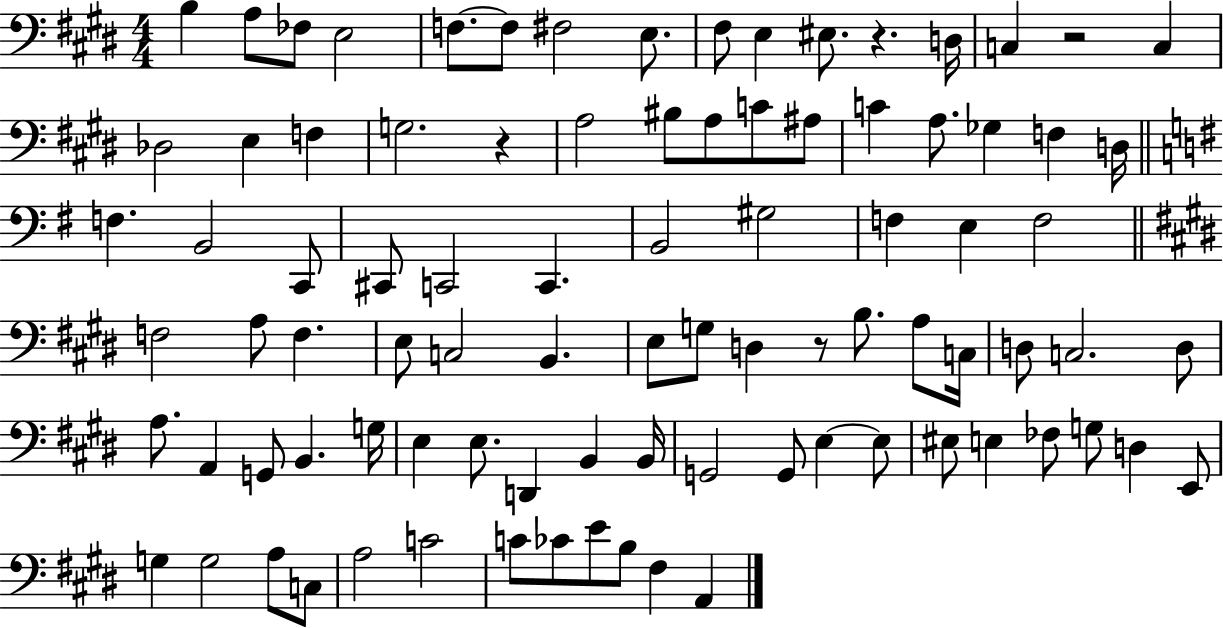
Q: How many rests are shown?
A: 4